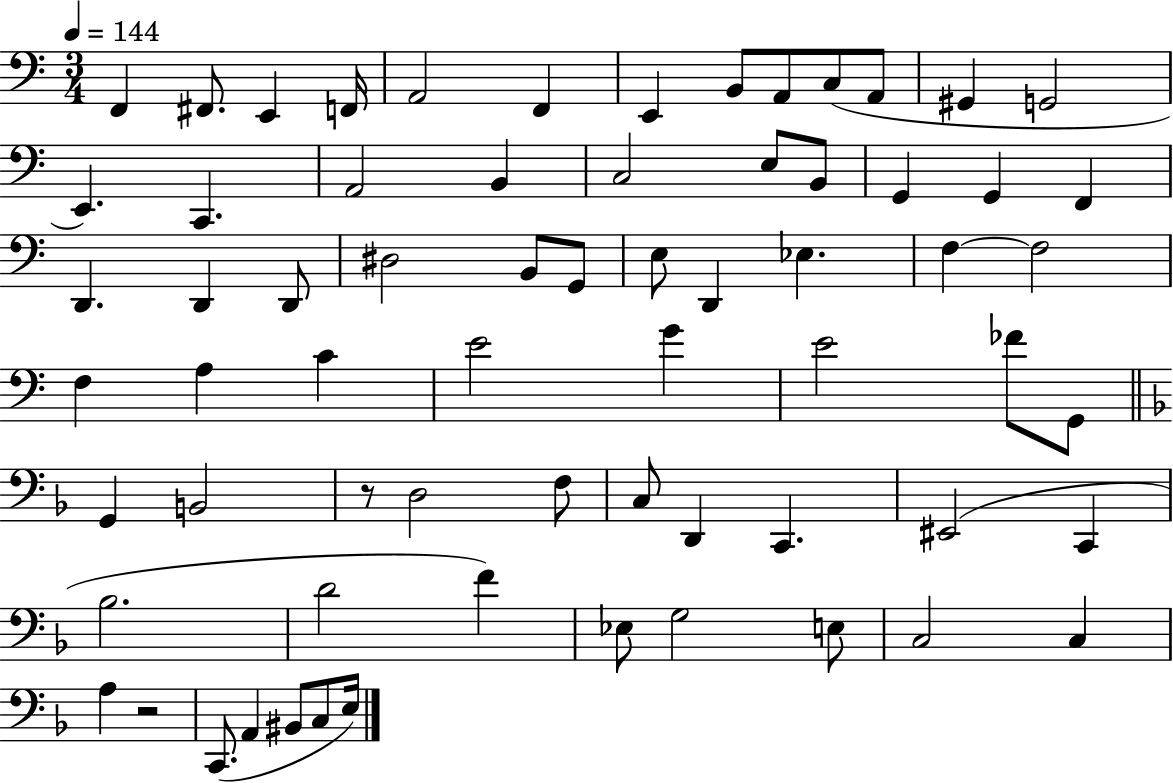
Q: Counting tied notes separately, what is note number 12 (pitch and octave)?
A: G#2